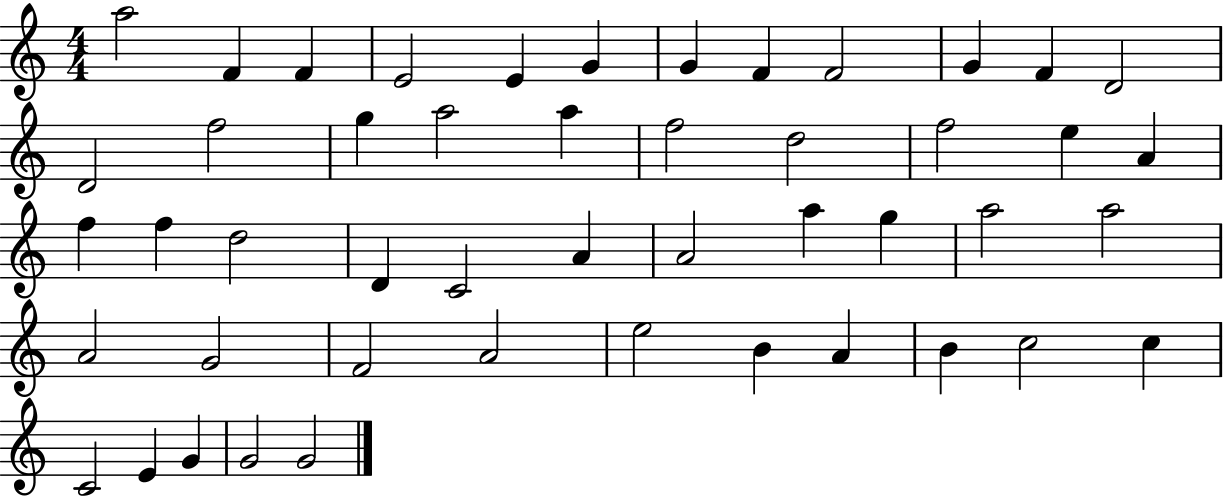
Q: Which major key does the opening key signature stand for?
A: C major